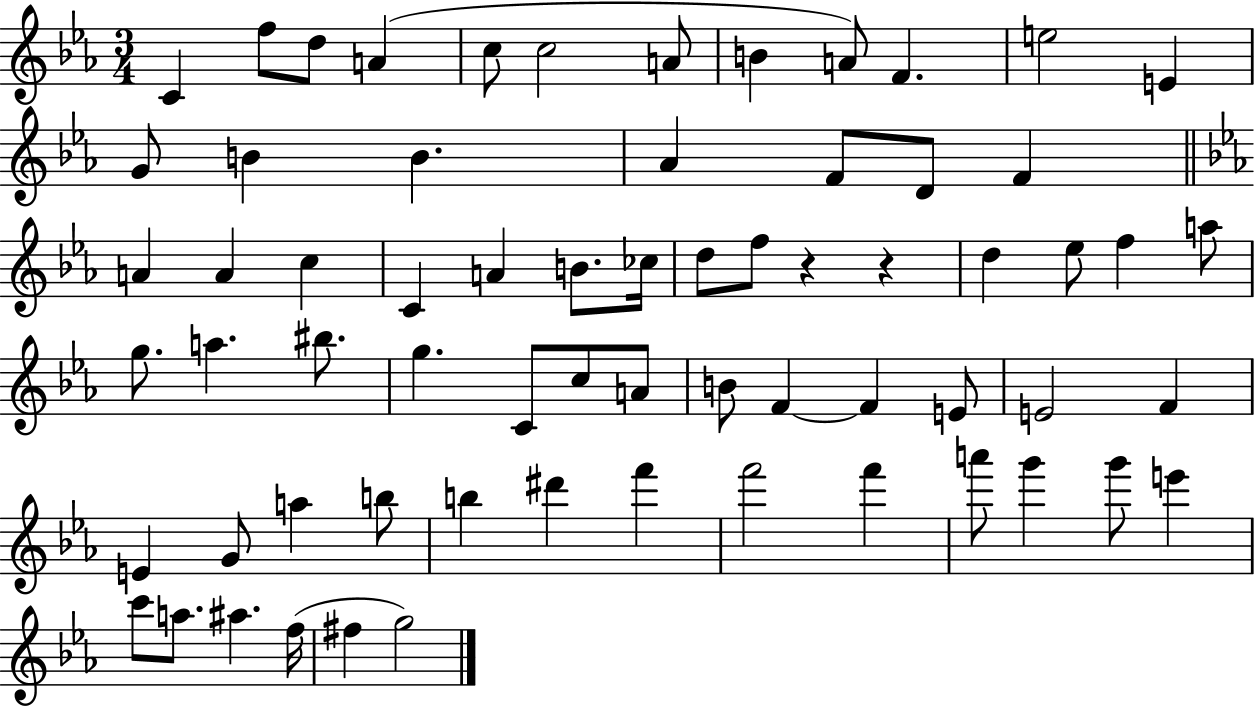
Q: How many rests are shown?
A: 2